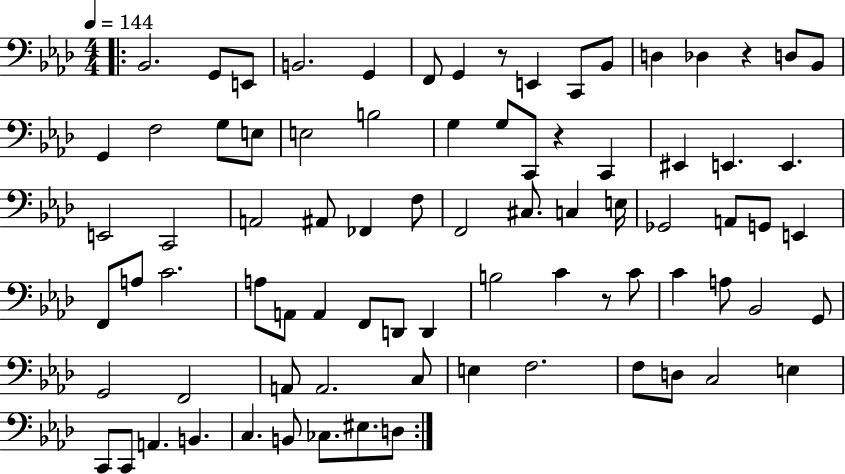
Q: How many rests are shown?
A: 4